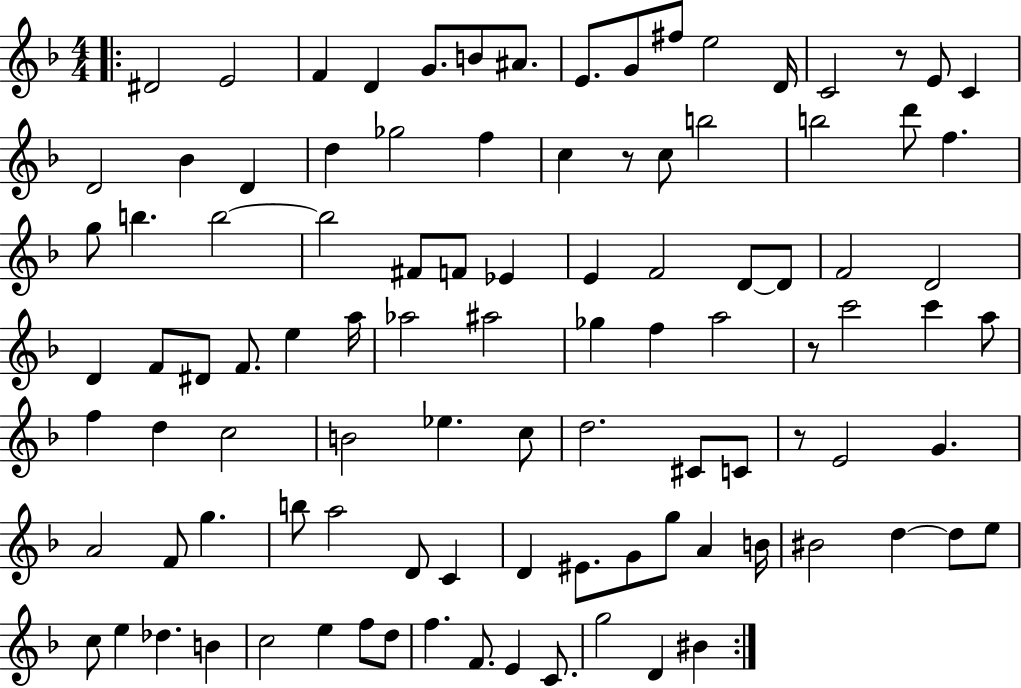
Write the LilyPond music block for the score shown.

{
  \clef treble
  \numericTimeSignature
  \time 4/4
  \key f \major
  \repeat volta 2 { \bar ".|:" dis'2 e'2 | f'4 d'4 g'8. b'8 ais'8. | e'8. g'8 fis''8 e''2 d'16 | c'2 r8 e'8 c'4 | \break d'2 bes'4 d'4 | d''4 ges''2 f''4 | c''4 r8 c''8 b''2 | b''2 d'''8 f''4. | \break g''8 b''4. b''2~ | b''2 fis'8 f'8 ees'4 | e'4 f'2 d'8~ d'8 | f'2 d'2 | \break d'4 f'8 dis'8 f'8. e''4 a''16 | aes''2 ais''2 | ges''4 f''4 a''2 | r8 c'''2 c'''4 a''8 | \break f''4 d''4 c''2 | b'2 ees''4. c''8 | d''2. cis'8 c'8 | r8 e'2 g'4. | \break a'2 f'8 g''4. | b''8 a''2 d'8 c'4 | d'4 eis'8. g'8 g''8 a'4 b'16 | bis'2 d''4~ d''8 e''8 | \break c''8 e''4 des''4. b'4 | c''2 e''4 f''8 d''8 | f''4. f'8. e'4 c'8. | g''2 d'4 bis'4 | \break }
}